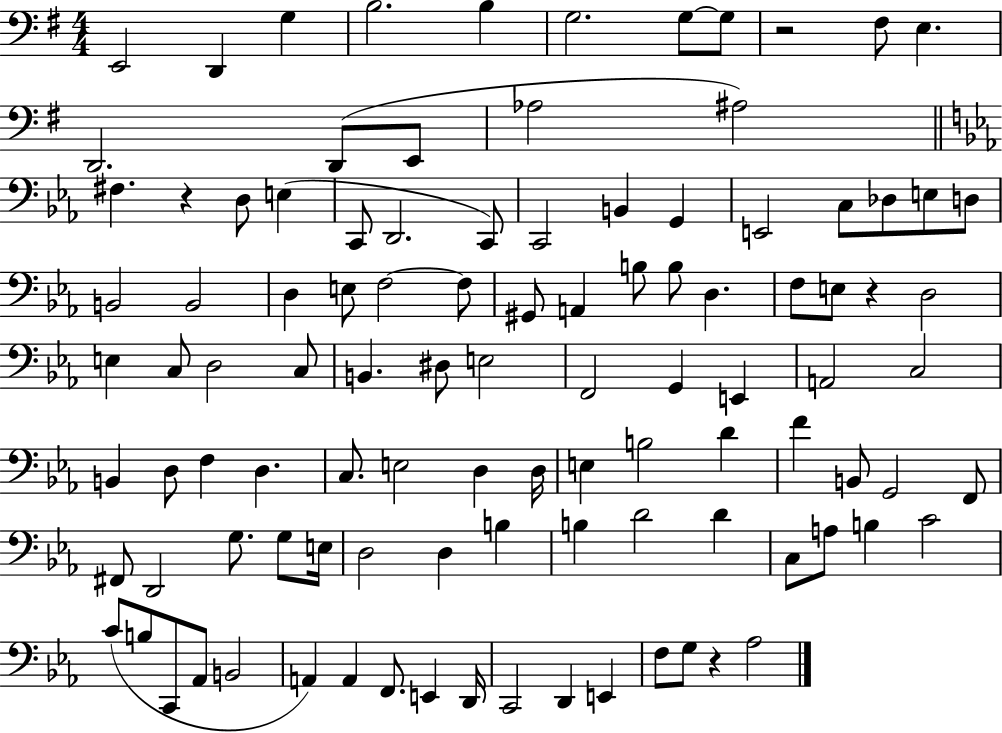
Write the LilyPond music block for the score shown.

{
  \clef bass
  \numericTimeSignature
  \time 4/4
  \key g \major
  e,2 d,4 g4 | b2. b4 | g2. g8~ g8 | r2 fis8 e4. | \break d,2. d,8( e,8 | aes2 ais2) | \bar "||" \break \key ees \major fis4. r4 d8 e4( | c,8 d,2. c,8) | c,2 b,4 g,4 | e,2 c8 des8 e8 d8 | \break b,2 b,2 | d4 e8 f2~ f8 | gis,8 a,4 b8 b8 d4. | f8 e8 r4 d2 | \break e4 c8 d2 c8 | b,4. dis8 e2 | f,2 g,4 e,4 | a,2 c2 | \break b,4 d8 f4 d4. | c8. e2 d4 d16 | e4 b2 d'4 | f'4 b,8 g,2 f,8 | \break fis,8 d,2 g8. g8 e16 | d2 d4 b4 | b4 d'2 d'4 | c8 a8 b4 c'2 | \break c'8( b8 c,8 aes,8 b,2 | a,4) a,4 f,8. e,4 d,16 | c,2 d,4 e,4 | f8 g8 r4 aes2 | \break \bar "|."
}